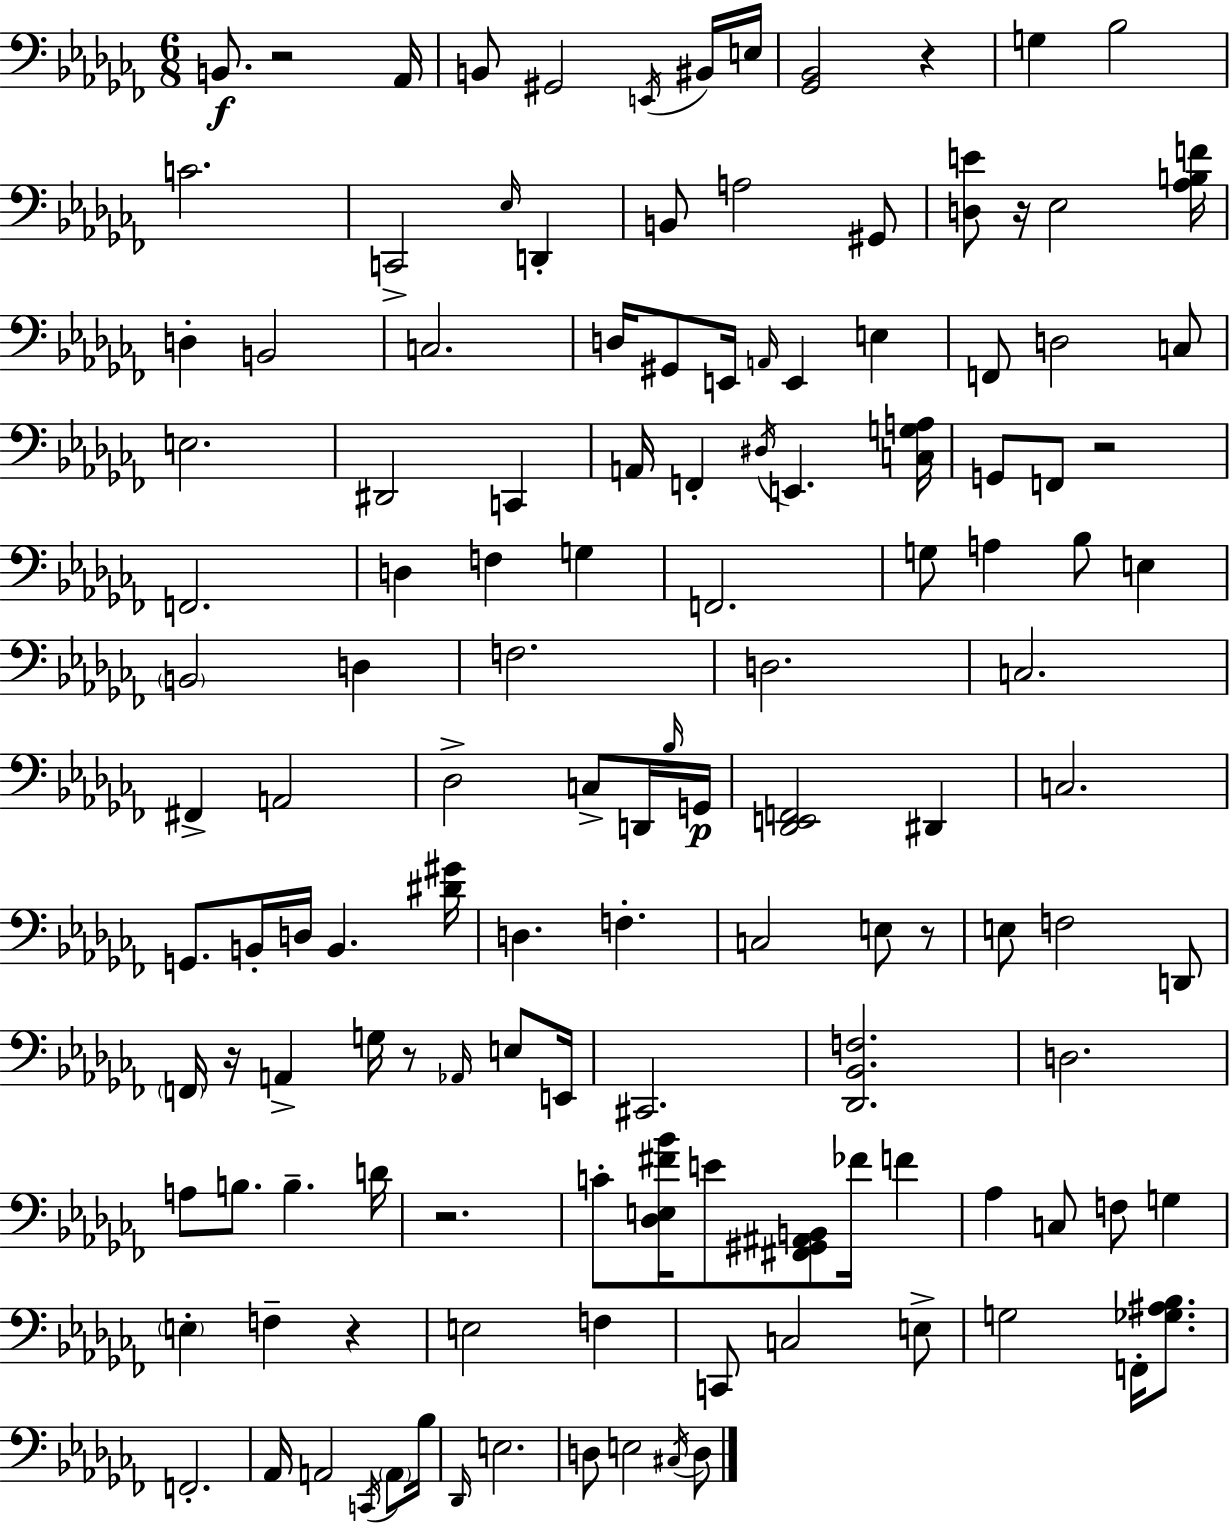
B2/e. R/h Ab2/s B2/e G#2/h {E2/s} B#2/s E3/s [Gb2,Bb2]/h R/q G3/q Bb3/h C4/h. C2/h {Eb3/s} D2/q B2/e A3/h G#2/e [D3,E4]/e R/s Eb3/h [Ab3,B3,F4]/s D3/q B2/h C3/h. D3/s G#2/e E2/s {A2/s} E2/q E3/q F2/e D3/h C3/e E3/h. D#2/h C2/q A2/s F2/q {D#3/s} E2/q. [C3,G3,A3]/s G2/e F2/e R/h F2/h. D3/q F3/q G3/q F2/h. G3/e A3/q Bb3/e E3/q B2/h D3/q F3/h. D3/h. C3/h. F#2/q A2/h Db3/h C3/e D2/s {Bb3/s} G2/s [Db2,E2,F2]/h D#2/q C3/h. G2/e. B2/s D3/s B2/q. [D#4,G#4]/s D3/q. F3/q. C3/h E3/e R/e E3/e F3/h D2/e F2/s R/s A2/q G3/s R/e {Ab2/s} E3/e E2/s C#2/h. [Db2,Bb2,F3]/h. D3/h. A3/e B3/e. B3/q. D4/s R/h. C4/e [Db3,E3,F#4,Bb4]/s E4/e [F#2,G#2,A#2,B2]/e Fb4/s F4/q Ab3/q C3/e F3/e G3/q E3/q F3/q R/q E3/h F3/q C2/e C3/h E3/e G3/h F2/s [Gb3,A#3,Bb3]/e. F2/h. Ab2/s A2/h {C2/s} A2/e Bb3/s {Db2/s} E3/h. D3/e E3/h {C#3/s} D3/e